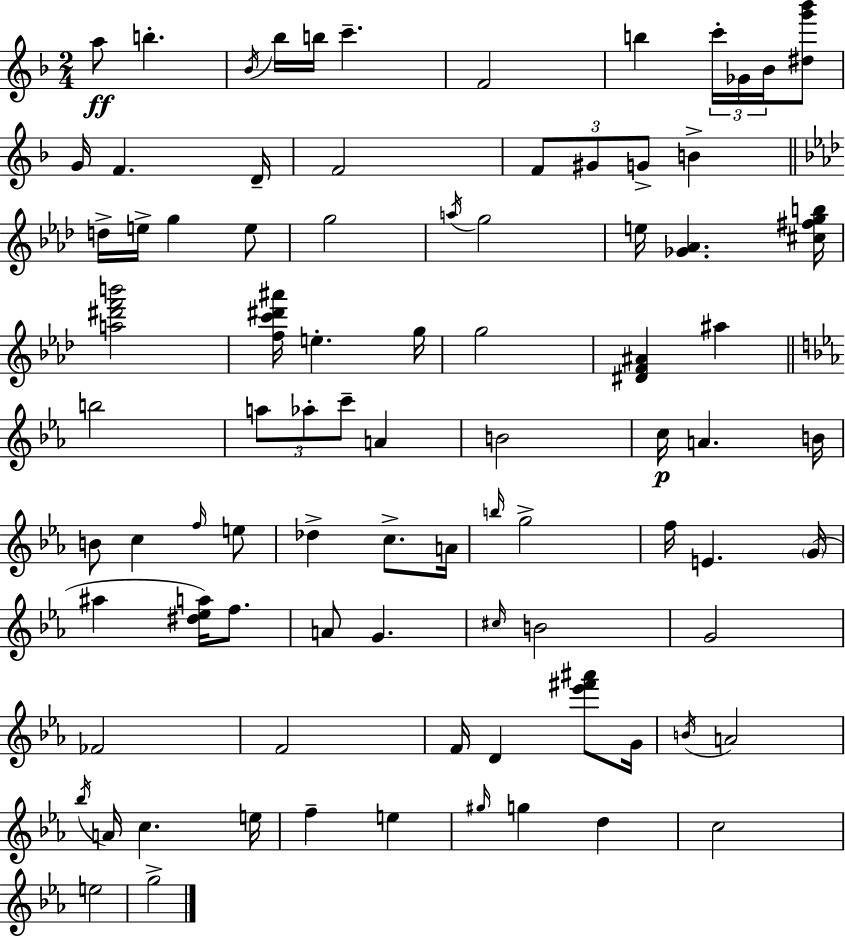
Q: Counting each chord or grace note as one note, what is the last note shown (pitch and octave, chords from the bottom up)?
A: G5